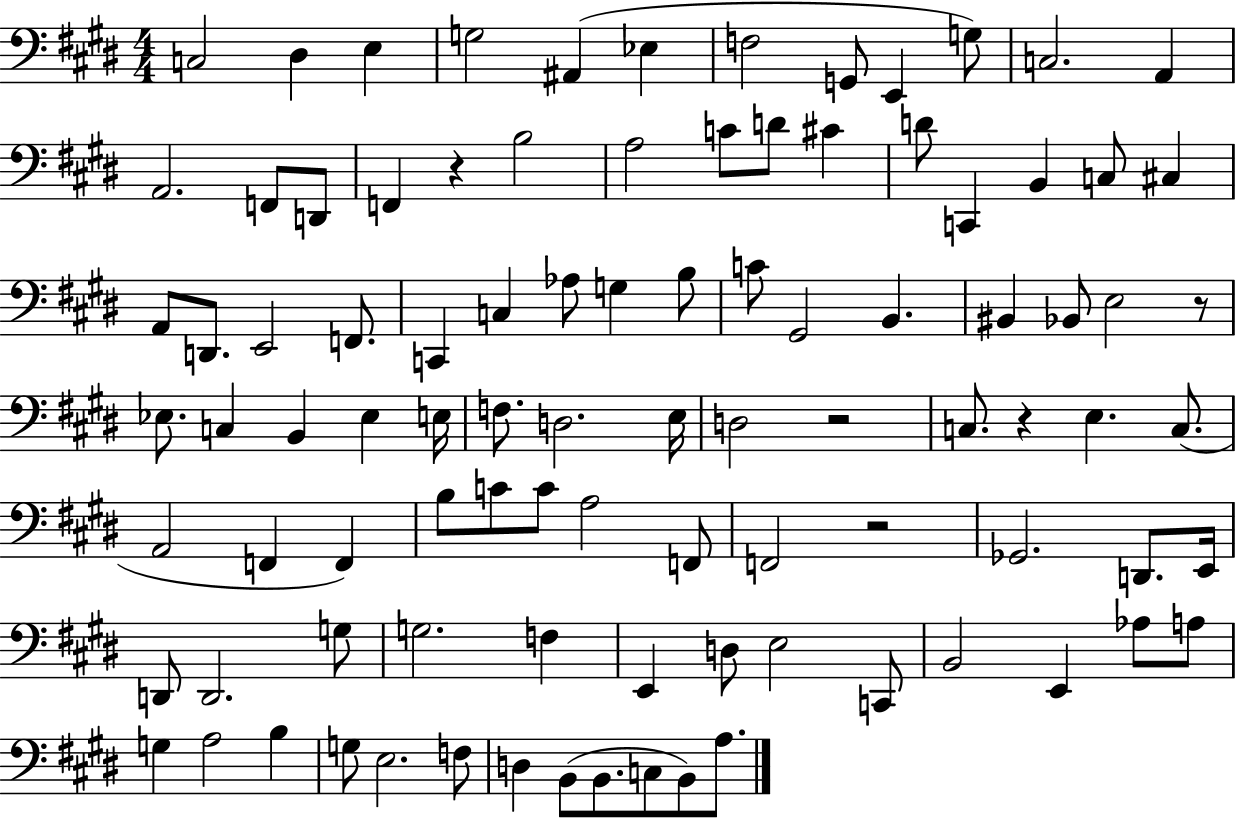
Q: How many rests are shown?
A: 5